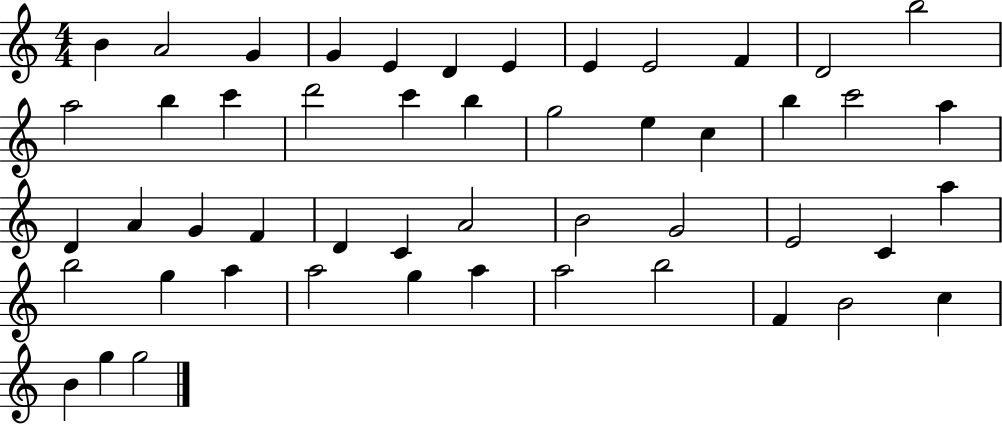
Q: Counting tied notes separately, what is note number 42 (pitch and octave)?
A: A5